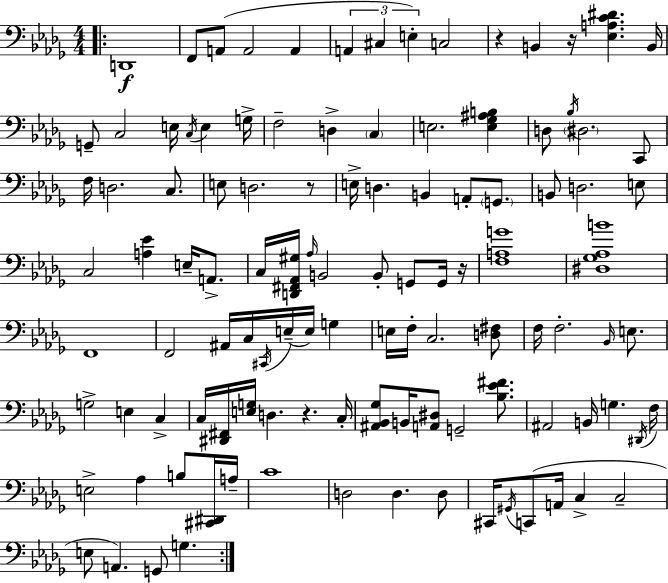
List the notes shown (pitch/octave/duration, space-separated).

D2/w F2/e A2/e A2/h A2/q 3(A2/q C#3/q E3/q) C3/h R/q B2/q R/s [Eb3,A3,C4,D#4]/q. B2/s G2/e C3/h E3/s {C3/s} E3/q G3/s F3/h D3/q C3/q E3/h. [E3,Gb3,A#3,B3]/q D3/e {Bb3/s} D#3/h. C2/e F3/s D3/h. C3/e. E3/e D3/h. R/e E3/s D3/q. B2/q A2/e G2/e. B2/e D3/h. E3/e C3/h [A3,Eb4]/q E3/s A2/e. C3/s [D2,F#2,Ab2,G#3]/s {Ab3/s} B2/h B2/e G2/e G2/s R/s [F3,A3,G4]/w [D#3,Gb3,Ab3,B4]/w F2/w F2/h A#2/s C3/s {C#2/s} E3/s E3/s G3/q E3/s F3/s C3/h. [D3,F#3]/e F3/s F3/h. {Bb2/s} E3/e. G3/h E3/q C3/q C3/s [D#2,F#2]/s [E3,G3]/s D3/q. R/q. C3/s [A#2,Bb2,Gb3]/e B2/s [A2,D#3]/e G2/h [Bb3,Eb4,F#4]/e. A#2/h B2/s G3/q. {D#2/s} F3/s E3/h Ab3/q B3/e [C#2,D#2]/s A3/s C4/w D3/h D3/q. D3/e C#2/s {G#2/s} C2/e A2/s C3/q C3/h E3/e A2/q. G2/e G3/q.